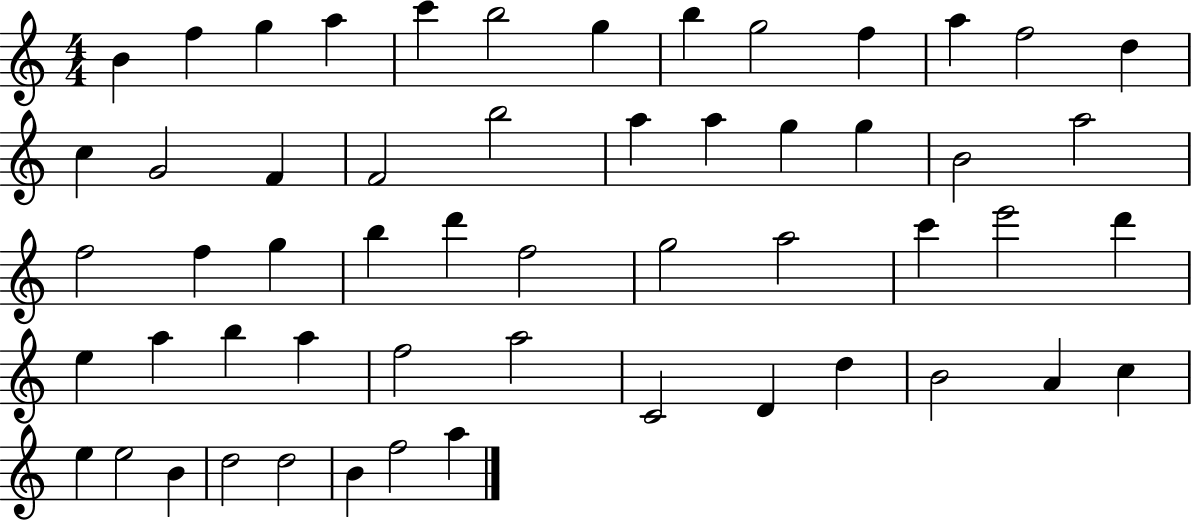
B4/q F5/q G5/q A5/q C6/q B5/h G5/q B5/q G5/h F5/q A5/q F5/h D5/q C5/q G4/h F4/q F4/h B5/h A5/q A5/q G5/q G5/q B4/h A5/h F5/h F5/q G5/q B5/q D6/q F5/h G5/h A5/h C6/q E6/h D6/q E5/q A5/q B5/q A5/q F5/h A5/h C4/h D4/q D5/q B4/h A4/q C5/q E5/q E5/h B4/q D5/h D5/h B4/q F5/h A5/q